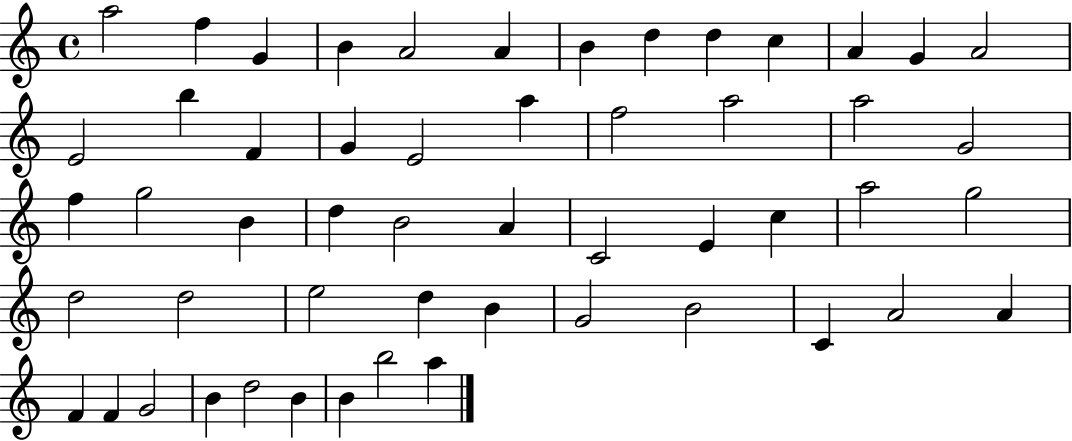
A5/h F5/q G4/q B4/q A4/h A4/q B4/q D5/q D5/q C5/q A4/q G4/q A4/h E4/h B5/q F4/q G4/q E4/h A5/q F5/h A5/h A5/h G4/h F5/q G5/h B4/q D5/q B4/h A4/q C4/h E4/q C5/q A5/h G5/h D5/h D5/h E5/h D5/q B4/q G4/h B4/h C4/q A4/h A4/q F4/q F4/q G4/h B4/q D5/h B4/q B4/q B5/h A5/q